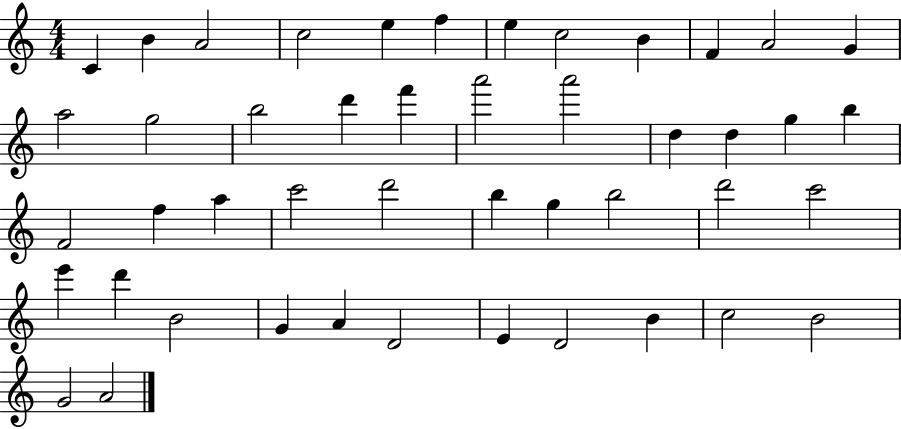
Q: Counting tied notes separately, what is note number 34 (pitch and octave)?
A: E6